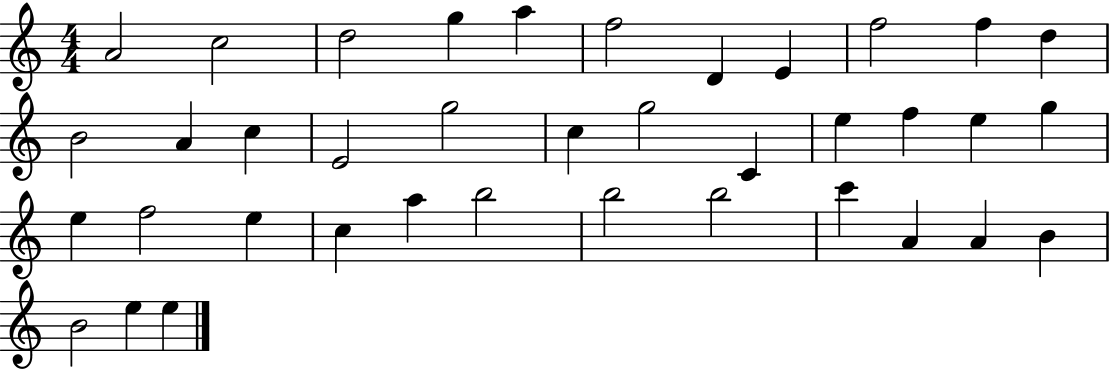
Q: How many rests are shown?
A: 0